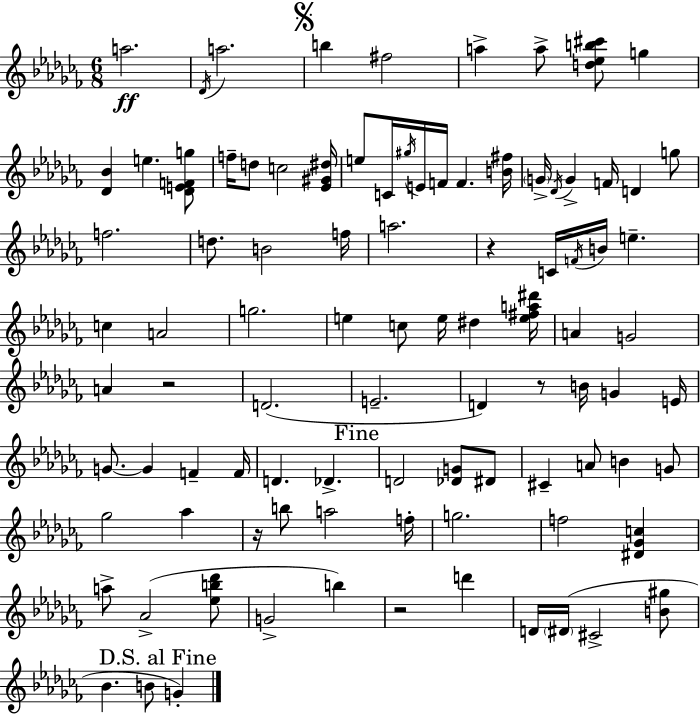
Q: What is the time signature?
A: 6/8